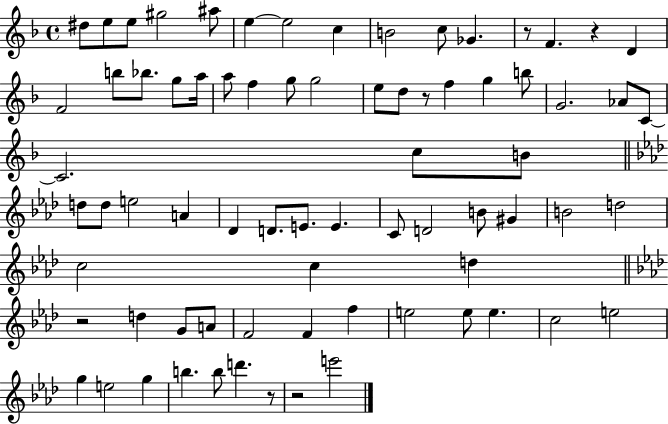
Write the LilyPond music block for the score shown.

{
  \clef treble
  \time 4/4
  \defaultTimeSignature
  \key f \major
  dis''8 e''8 e''8 gis''2 ais''8 | e''4~ e''2 c''4 | b'2 c''8 ges'4. | r8 f'4. r4 d'4 | \break f'2 b''8 bes''8. g''8 a''16 | a''8 f''4 g''8 g''2 | e''8 d''8 r8 f''4 g''4 b''8 | g'2. aes'8 c'8~ | \break c'2. c''8 b'8 | \bar "||" \break \key aes \major d''8 d''8 e''2 a'4 | des'4 d'8. e'8. e'4. | c'8 d'2 b'8 gis'4 | b'2 d''2 | \break c''2 c''4 d''4 | \bar "||" \break \key f \minor r2 d''4 g'8 a'8 | f'2 f'4 f''4 | e''2 e''8 e''4. | c''2 e''2 | \break g''4 e''2 g''4 | b''4. b''8 d'''4. r8 | r2 e'''2 | \bar "|."
}